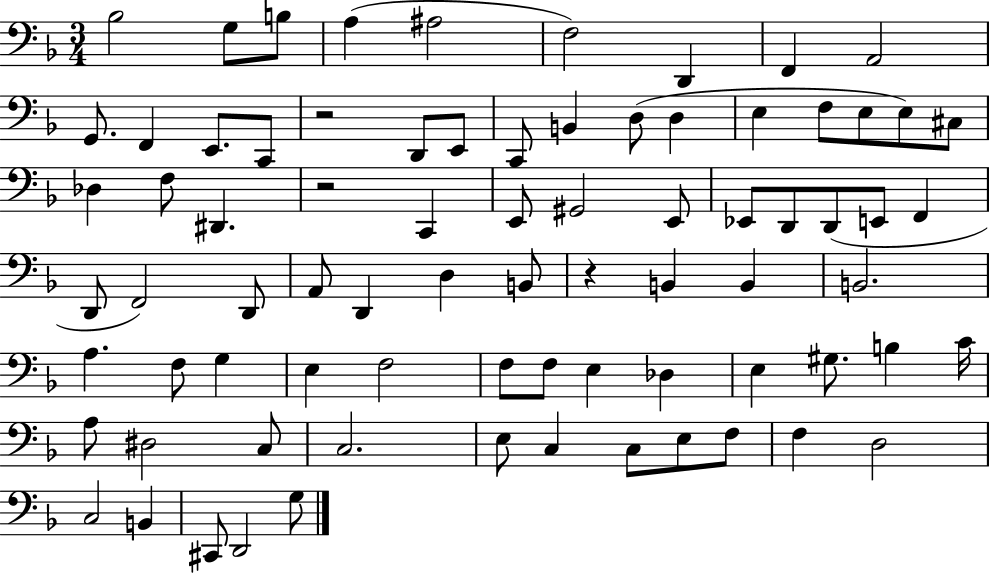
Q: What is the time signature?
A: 3/4